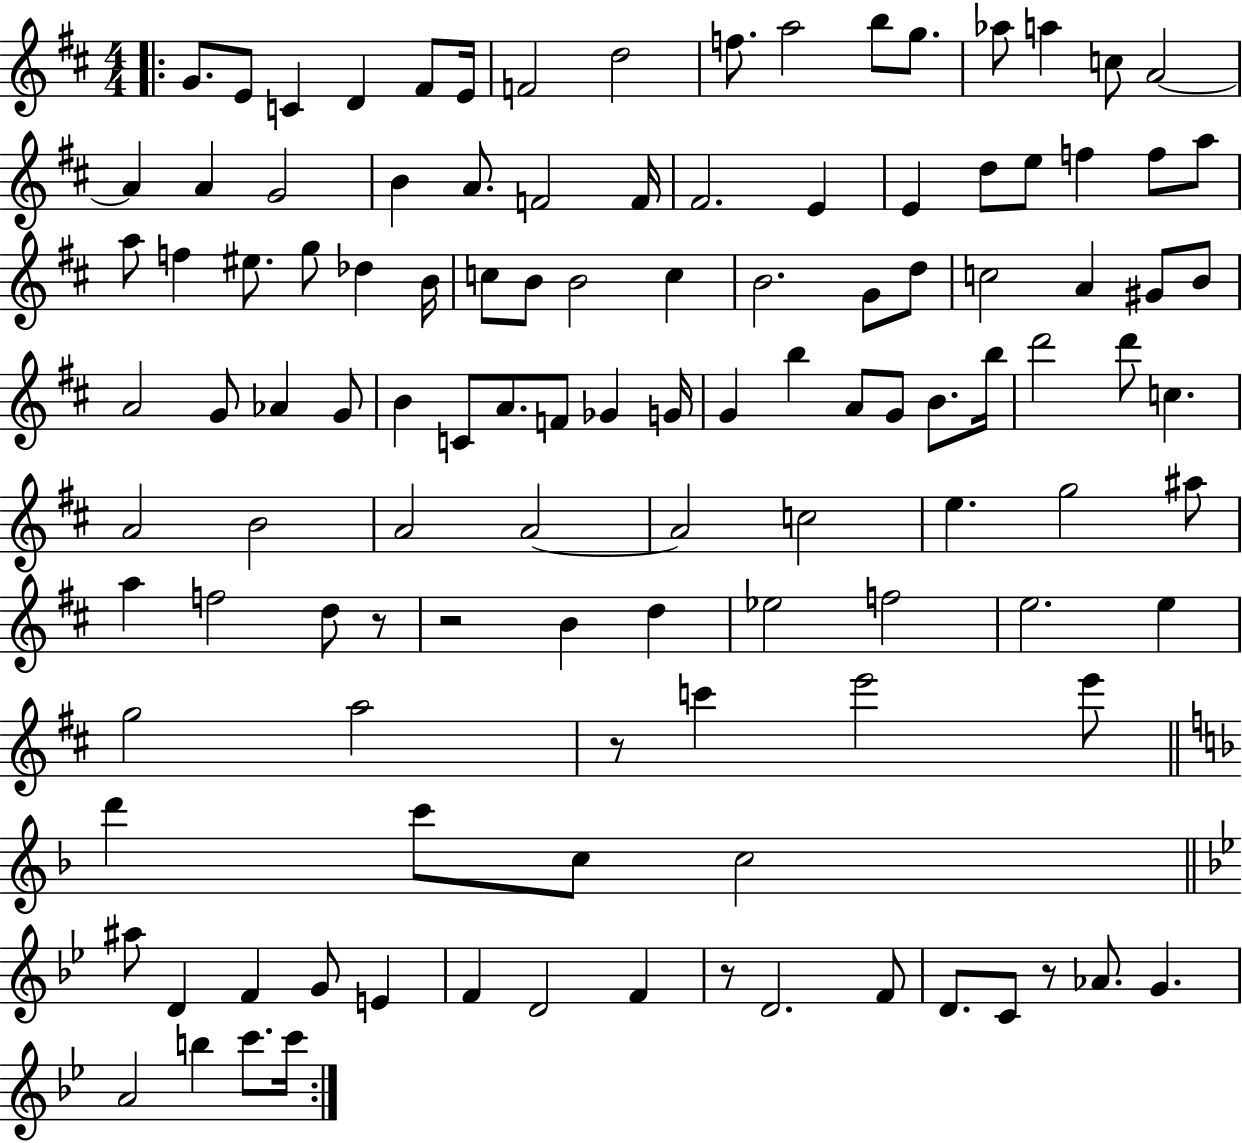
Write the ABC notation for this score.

X:1
T:
M:4/4
L:1/8
K:D
|: G3/2 E =C2 D2 F E/2 | =F4 d4 | =f3/2 a4 b g3/2 | _a =a2 =c =A4- |
A2 A2 G4 | B2 A3/2 =F4 =F/2 | F6 E2 | E2 d e =f2 =f a |
a =f2 ^e3/2 g _d2 B/2 | =c B B4 =c2 | B6 G d | =c4 A2 ^G B |
A4 G _A2 G | B2 =C A3/2 =F _G2 =G/2 | G2 b2 A G B3/2 b/2 | d'4 d' =c3 |
A4 B4 | A4 A4- | A4 =c4 | e3 g4 ^a |
a2 =f4 d z | z4 B2 d2 | _e4 =f4 | e6 e2 |
g4 a4 | z =c'2 e'4 e' ||
K:F
d'2 c' c c4 ||
K:Gm
^a D2 F2 G =E2 | F2 D4 F2 | z D6 F | D3/2 C z _A3/2 G3 |
A4 =b2 c'3/2 c'/2 :|